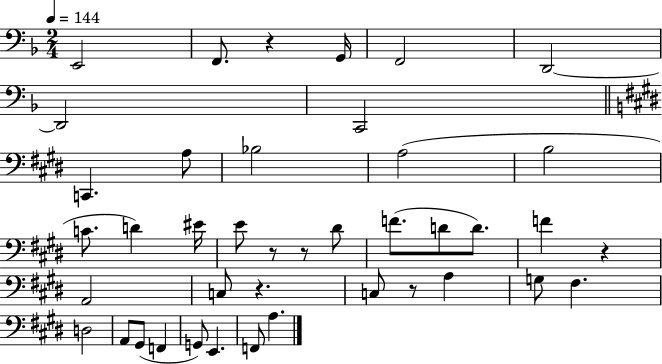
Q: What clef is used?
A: bass